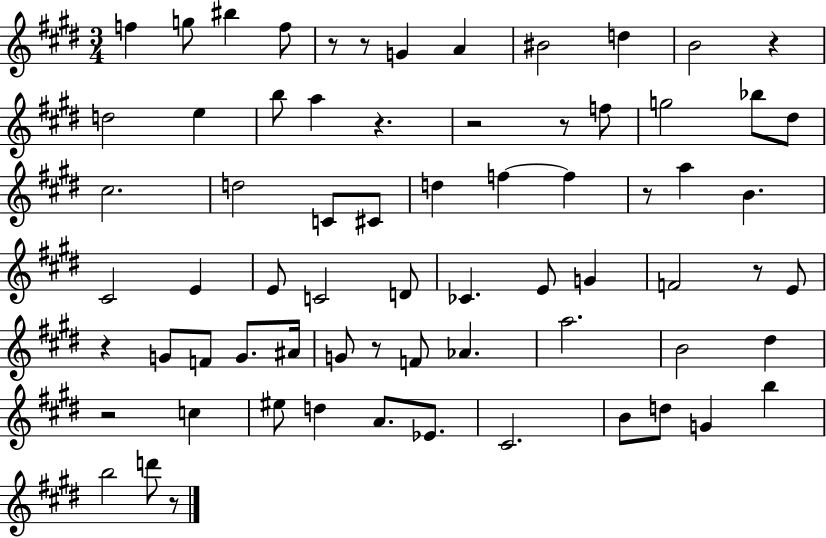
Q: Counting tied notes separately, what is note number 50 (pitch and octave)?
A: A4